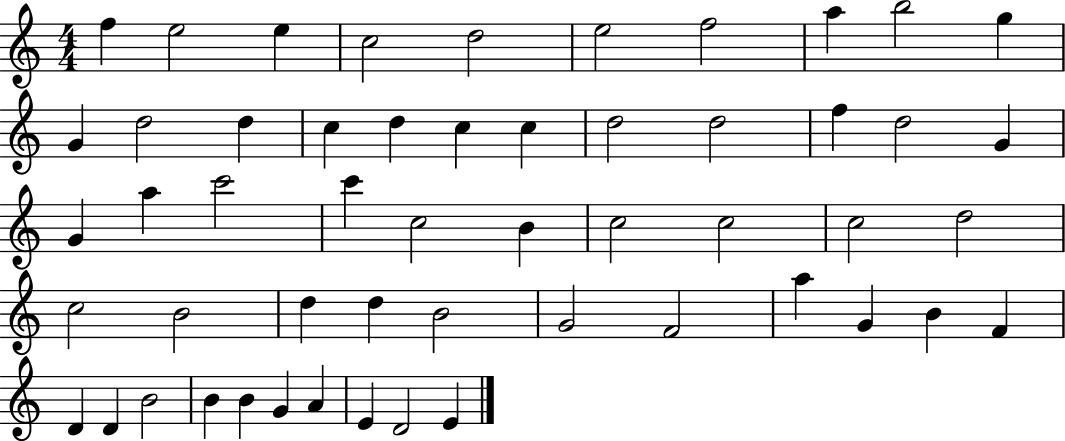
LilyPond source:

{
  \clef treble
  \numericTimeSignature
  \time 4/4
  \key c \major
  f''4 e''2 e''4 | c''2 d''2 | e''2 f''2 | a''4 b''2 g''4 | \break g'4 d''2 d''4 | c''4 d''4 c''4 c''4 | d''2 d''2 | f''4 d''2 g'4 | \break g'4 a''4 c'''2 | c'''4 c''2 b'4 | c''2 c''2 | c''2 d''2 | \break c''2 b'2 | d''4 d''4 b'2 | g'2 f'2 | a''4 g'4 b'4 f'4 | \break d'4 d'4 b'2 | b'4 b'4 g'4 a'4 | e'4 d'2 e'4 | \bar "|."
}